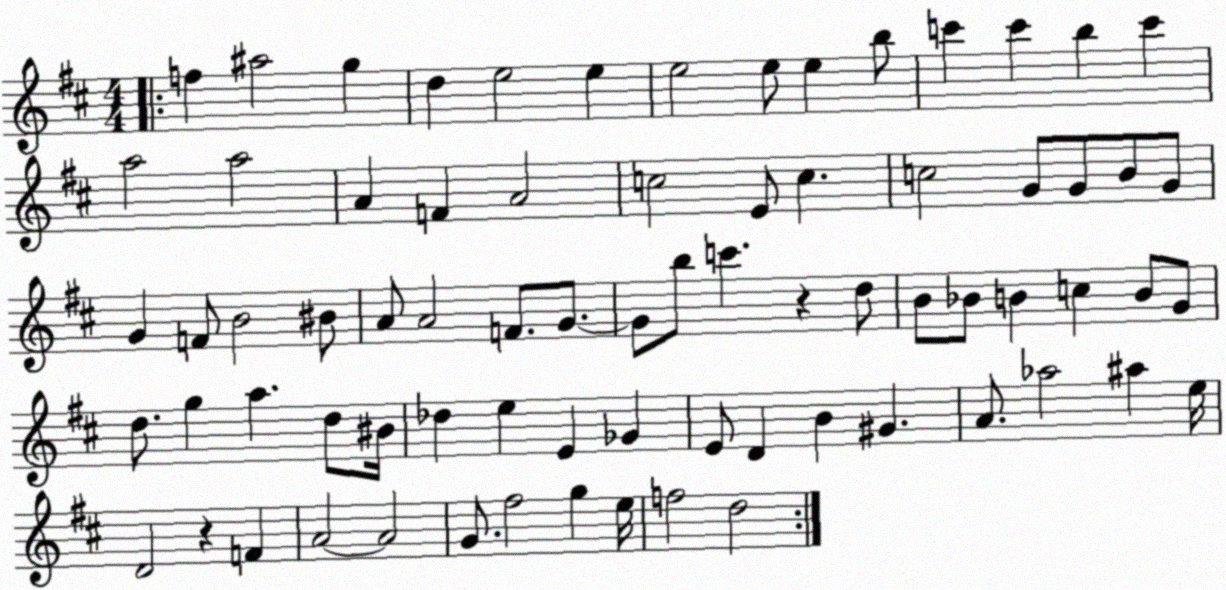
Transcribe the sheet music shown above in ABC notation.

X:1
T:
M:4/4
L:1/8
K:D
|: =f2 ^a4 g2 | d2 e4 e2 | e4 e e2 b | =c'2 =c'2 b2 =c'2 |
a4 a4 | A2 =F2 A4 | =c4 E =c3 | =c4 G G B G |
G2 =F B4 ^B | A A4 =F3/2 G3/2- | G b =c'3 z2 d | B _B =B2 =c2 =B G |
d3/2 g2 a3 d ^B/2 | _d2 e2 E2 _G2 | E D2 B2 ^G3 | A3/2 _a4 ^a2 e/2 |
D4 z2 =F2 | A4- A4 | G3/2 f4 g2 e/2 | =f4 d4 :|